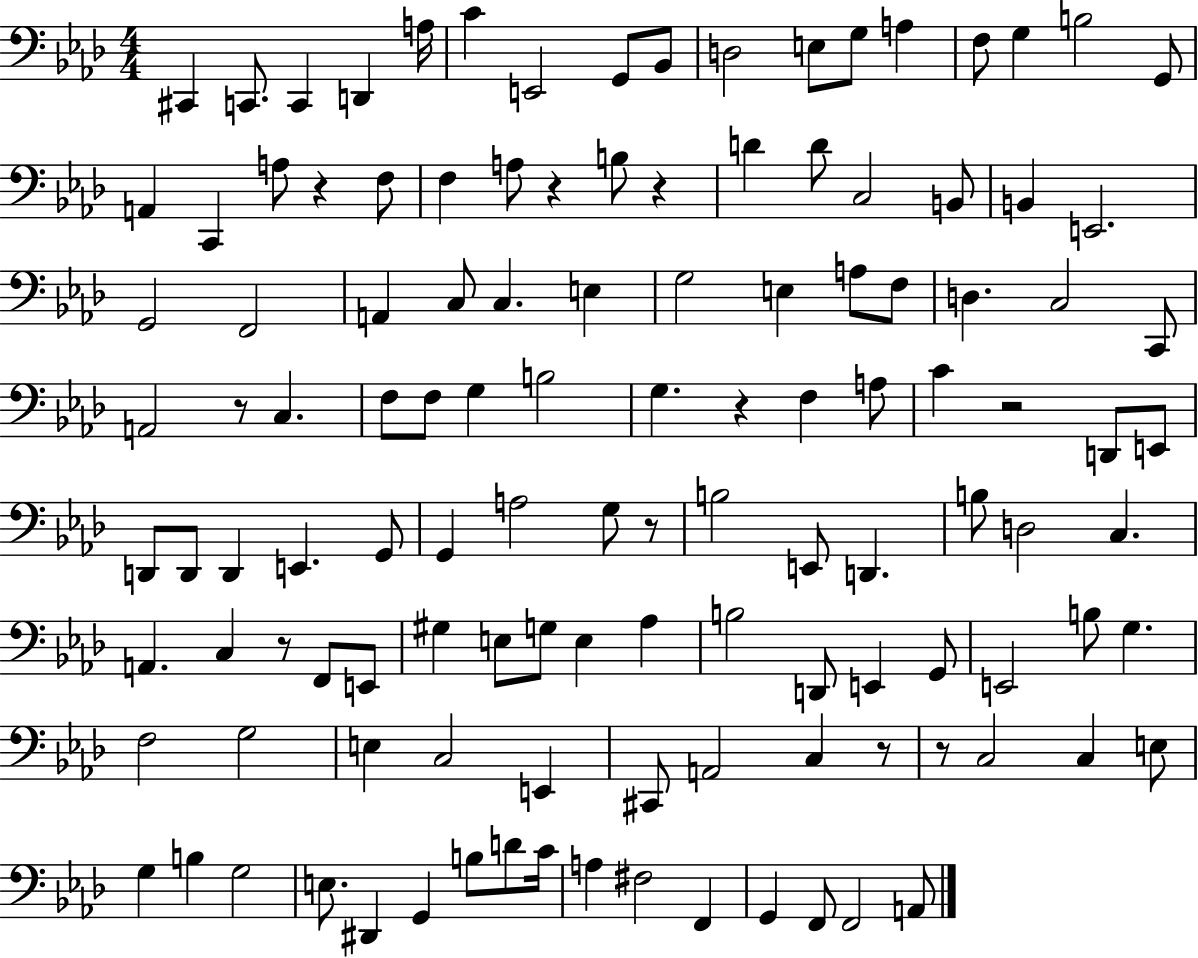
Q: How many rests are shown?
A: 10